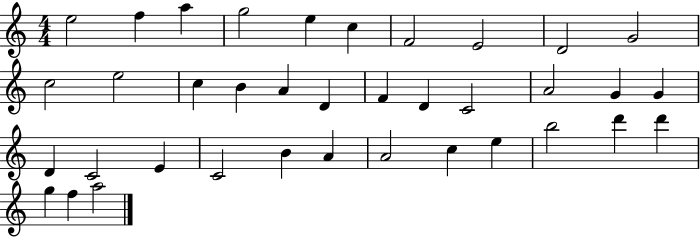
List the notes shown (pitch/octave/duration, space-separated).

E5/h F5/q A5/q G5/h E5/q C5/q F4/h E4/h D4/h G4/h C5/h E5/h C5/q B4/q A4/q D4/q F4/q D4/q C4/h A4/h G4/q G4/q D4/q C4/h E4/q C4/h B4/q A4/q A4/h C5/q E5/q B5/h D6/q D6/q G5/q F5/q A5/h